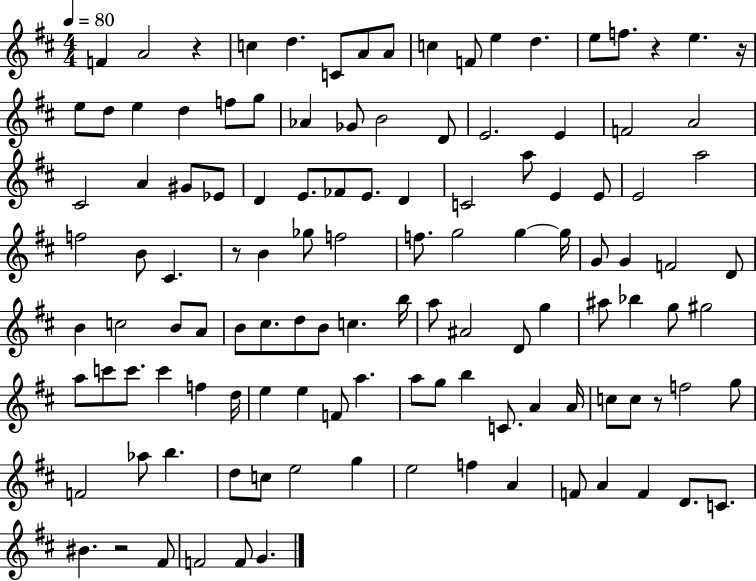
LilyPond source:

{
  \clef treble
  \numericTimeSignature
  \time 4/4
  \key d \major
  \tempo 4 = 80
  f'4 a'2 r4 | c''4 d''4. c'8 a'8 a'8 | c''4 f'8 e''4 d''4. | e''8 f''8. r4 e''4. r16 | \break e''8 d''8 e''4 d''4 f''8 g''8 | aes'4 ges'8 b'2 d'8 | e'2. e'4 | f'2 a'2 | \break cis'2 a'4 gis'8 ees'8 | d'4 e'8. fes'8 e'8. d'4 | c'2 a''8 e'4 e'8 | e'2 a''2 | \break f''2 b'8 cis'4. | r8 b'4 ges''8 f''2 | f''8. g''2 g''4~ g''16 | g'8 g'4 f'2 d'8 | \break b'4 c''2 b'8 a'8 | b'8 cis''8. d''8 b'8 c''4. b''16 | a''8 ais'2 d'8 g''4 | ais''8 bes''4 g''8 gis''2 | \break a''8 c'''8 c'''8. c'''4 f''4 d''16 | e''4 e''4 f'8 a''4. | a''8 g''8 b''4 c'8. a'4 a'16 | c''8 c''8 r8 f''2 g''8 | \break f'2 aes''8 b''4. | d''8 c''8 e''2 g''4 | e''2 f''4 a'4 | f'8 a'4 f'4 d'8. c'8. | \break bis'4. r2 fis'8 | f'2 f'8 g'4. | \bar "|."
}